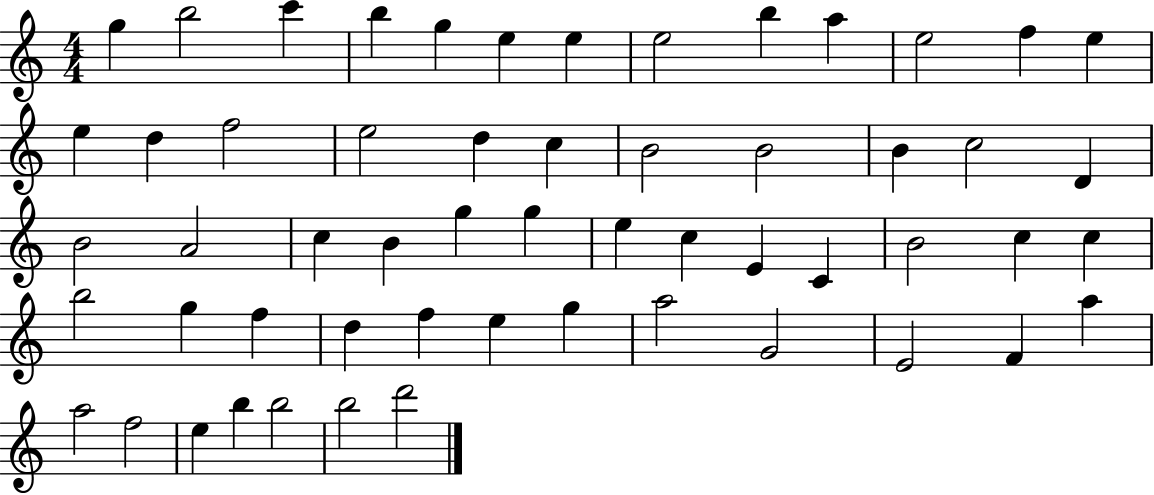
X:1
T:
M:4/4
L:1/8
K:C
g2 b4 c'2 | b2 g2 e2 e2 | e4 b2 a2 | e4 f2 e2 |
e2 d2 f4 | e4 d2 c2 | B4 B4 | B2 c4 D2 |
B4 A4 | c2 B2 g2 g2 | e2 c2 E2 C2 | B4 c2 c2 |
b4 g2 f2 | d2 f2 e2 g2 | a4 G4 | E4 F2 a2 |
a4 f4 | e2 b2 b4 | b4 d'4 |]